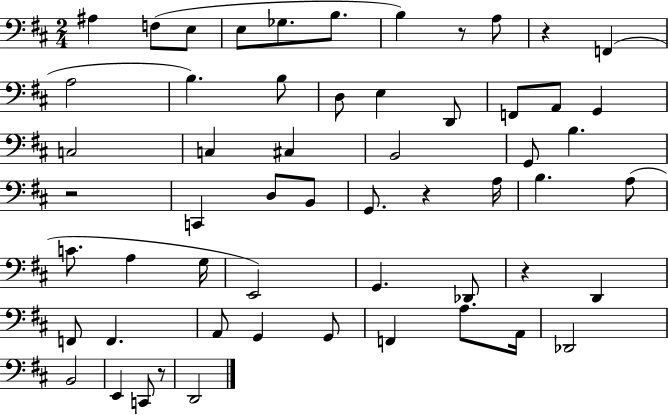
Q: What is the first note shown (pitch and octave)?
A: A#3